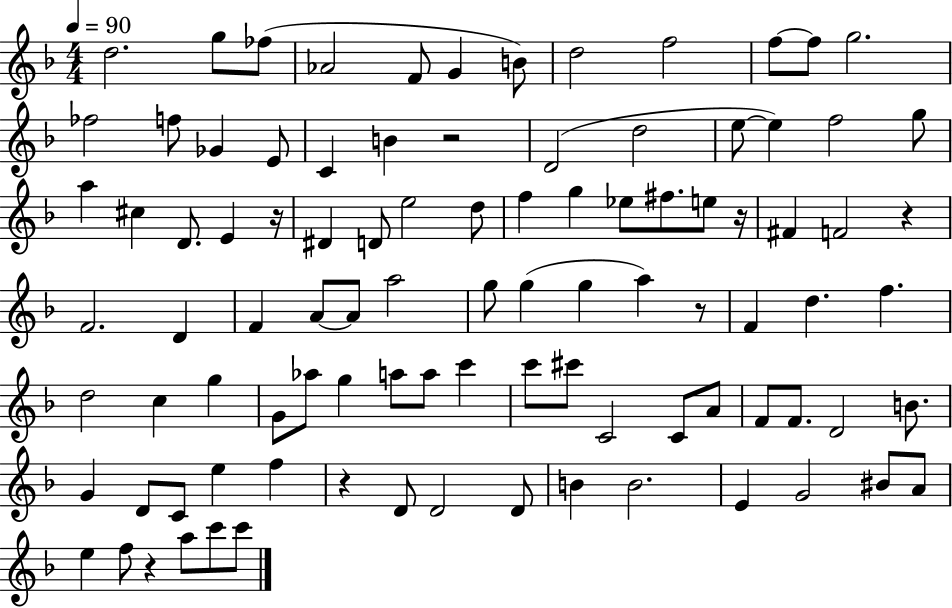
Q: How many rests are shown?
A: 7